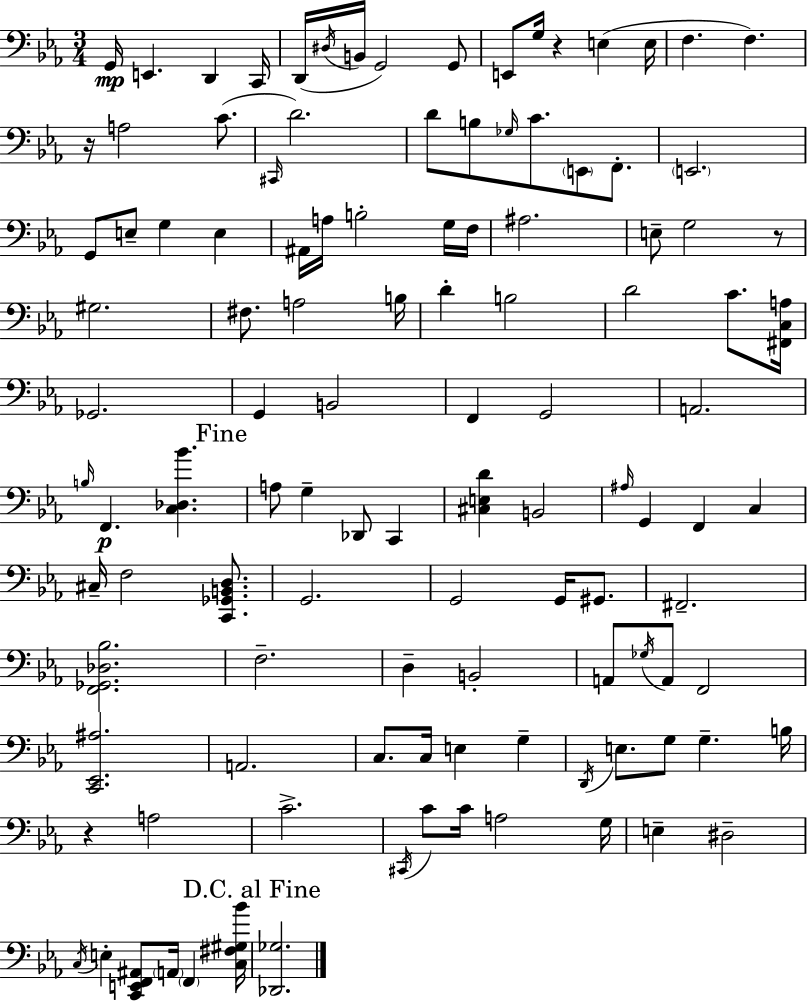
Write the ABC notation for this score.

X:1
T:
M:3/4
L:1/8
K:Cm clef=bass
!mp!G,,/2 =E,,3 D,,2 C,,/2 | (D,,/2 {/^D,/2} =B,,/2 G,,4) G,, | =E,, G,/2 z2 (=E,2 =E,/2 | F,3 F,3) |
z/2 =A,4 (C3/2 | {^C,,/2} D6) | D =B, {_G,/2} C3/2 =E,, .F,,3/2 | =E,,6 |
G,, !tenuto!=E, G,2 =E,2 | ^A,,/2 =A,/2 .=B,4 G,/2 F,/2 | ^A,6 | !tenuto!=E, G,4 z |
^G,6 | ^F,3/2 =A,4 =B,/2 | .D2 =B,4 | D4 C3/2 [^F,,C,=A,]/2 |
_G,,6 | G,,2 =B,,4 | F,,2 G,,4 | =A,,6 |
{=B,/2} !p!F,,3 [C,_D,_B]3 "^Fine"| =A, !tenuto!G,2 _D,, C,,2 | [^C,=E,D]2 =B,,4 | {^A,/2} G,,2 F,,2 C,2 |
!tenuto!^C,/2 F,4 [=C,,_G,,=B,,D,]3/2 | G,,6 | G,,4 G,,/2 ^G,,3/2 | !tenuto!^F,,6 |
[F,,_G,,_D,B,]6 | !tenuto!F,6 | !tenuto!D,2 .=B,,4 | =A,, {/_G,/2} =A,, F,,4 |
[C,,E,,^A,]6 | =A,,6 | C,3/2 C,/2 =E,2 !tenuto!G,2 | {/D,,/2} =E,3/2 G, !tenuto!G,3 =B,/2 |
z2 =A,4 | !accent!C6 | {/^C,,/2} =C =C/2 =A,4 G,/2 | !tenuto!=E,2 !tenuto!^D,4 |
{/C,/2} .=E,2 [C,,=E,,F,,^A,,] =A,,/2 F,,2 [C,^F,^G,B]/2 | [_D,,_G,]6 "^D.C. al Fine"|]